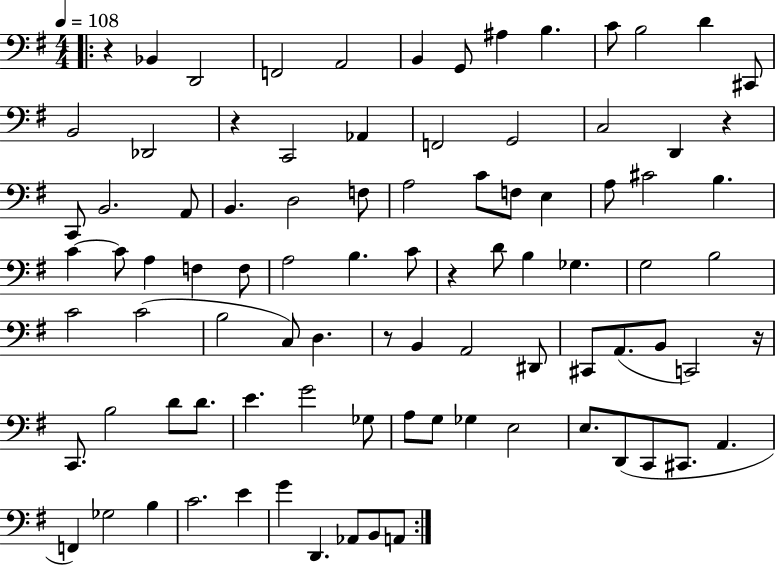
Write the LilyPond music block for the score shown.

{
  \clef bass
  \numericTimeSignature
  \time 4/4
  \key g \major
  \tempo 4 = 108
  \repeat volta 2 { \bar ".|:" r4 bes,4 d,2 | f,2 a,2 | b,4 g,8 ais4 b4. | c'8 b2 d'4 cis,8 | \break b,2 des,2 | r4 c,2 aes,4 | f,2 g,2 | c2 d,4 r4 | \break c,8 b,2. a,8 | b,4. d2 f8 | a2 c'8 f8 e4 | a8 cis'2 b4. | \break c'4~ c'8 a4 f4 f8 | a2 b4. c'8 | r4 d'8 b4 ges4. | g2 b2 | \break c'2 c'2( | b2 c8) d4. | r8 b,4 a,2 dis,8 | cis,8 a,8.( b,8 c,2) r16 | \break c,8. b2 d'8 d'8. | e'4. g'2 ges8 | a8 g8 ges4 e2 | e8. d,8( c,8 cis,8. a,4. | \break f,4) ges2 b4 | c'2. e'4 | g'4 d,4. aes,8 b,8 a,8 | }
}